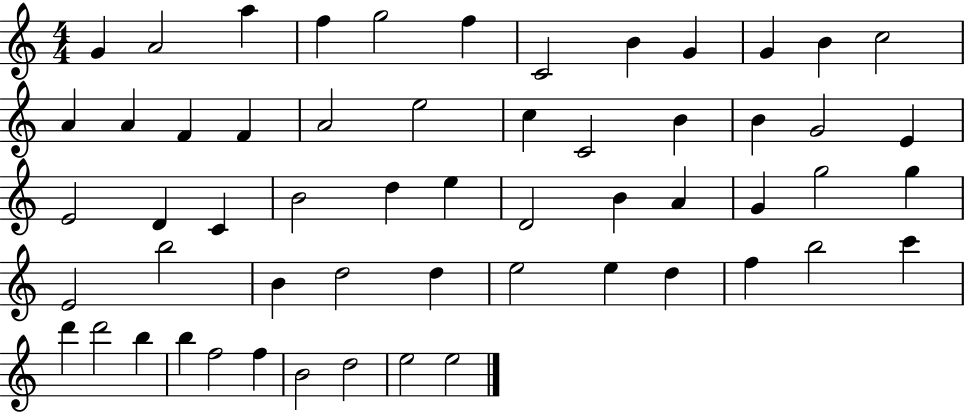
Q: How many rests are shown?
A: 0